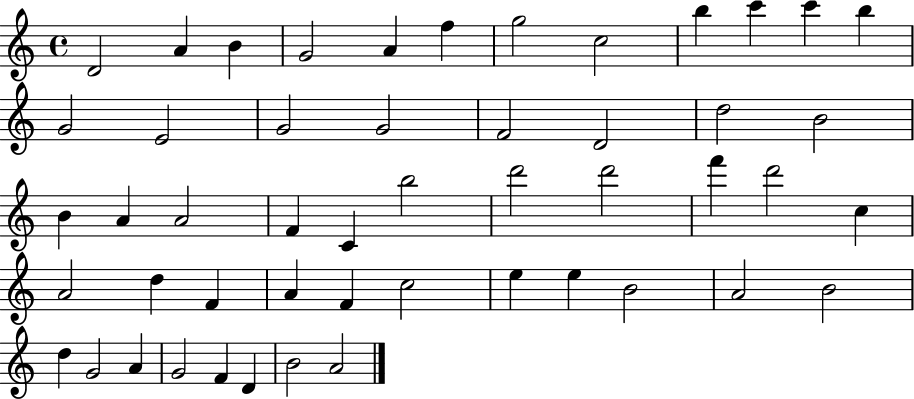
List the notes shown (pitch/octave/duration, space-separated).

D4/h A4/q B4/q G4/h A4/q F5/q G5/h C5/h B5/q C6/q C6/q B5/q G4/h E4/h G4/h G4/h F4/h D4/h D5/h B4/h B4/q A4/q A4/h F4/q C4/q B5/h D6/h D6/h F6/q D6/h C5/q A4/h D5/q F4/q A4/q F4/q C5/h E5/q E5/q B4/h A4/h B4/h D5/q G4/h A4/q G4/h F4/q D4/q B4/h A4/h